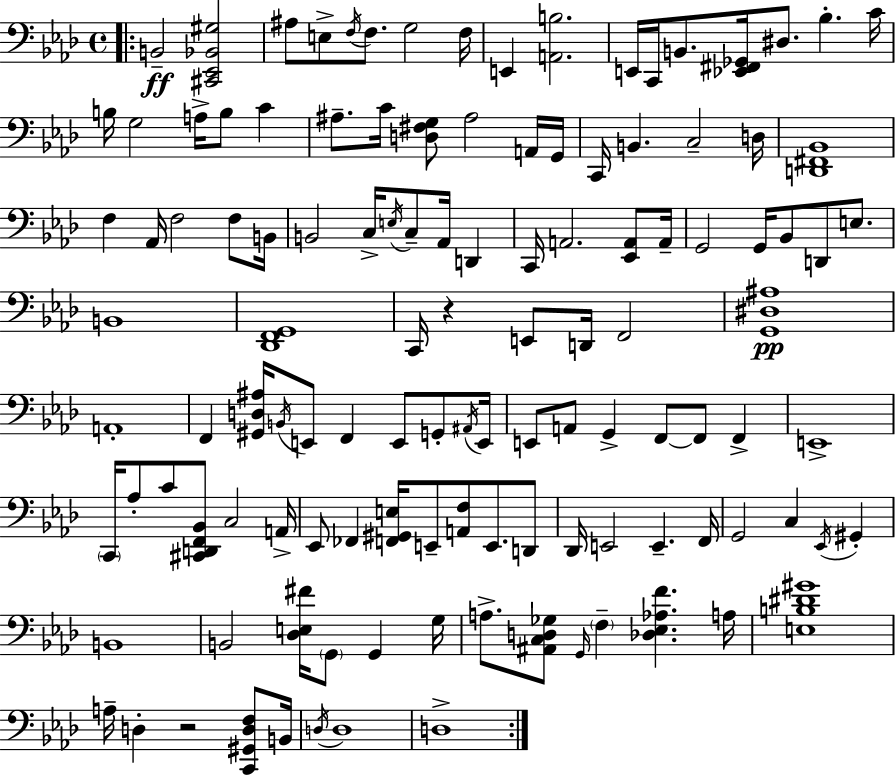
X:1
T:
M:C
L:1/8
K:Fm clef=bass
|: !ff!!tenuto!=B,,4 [^C,,E,,_B,,^G,]4 | ^A, !accent!=E, {/F,/2} F,3/2 G,4 F,/2 | =E,,2 [=A,,=B,]6 | =E,,/2 C,,/2 =B,,3/2 [_E,,^F,,_G,,]/2 ^D,3/2 ._B,3 C/2 |
=B,/2 G,4 !accent!=A,/2 =B, C2 | !tenuto!^A,3/2 C/2 [=D,^F,G,] ^A,4 =A,,/2 G,,/2 | C,,/2 =B,,3 !tenuto!C,4 =D,/2 | [=D,,^F,,B,,]8 |
F,2 A,,/2 F,4 F, =B,,/2 | =B,,4 !accent!C,/2 {/=E,/2} !tenuto!C, A,,/2 =D,,2 | C,,/2 =A,,6 [E,,=A,,] !tenuto!=A,,/2 | G,,4 G,,/2 B,, =D,, =E,3/2 |
=B,,8 | [D,,F,,G,,]8 | C,,/2 z2 =E,, =D,,/2 F,,4 | !pp![G,,^D,^A,]8 |
.=A,,8 | F,,2 [^G,,=D,^A,]/2 {/=B,,/2} =E,, F,,2 =E,, .=G,, {/^A,,/2} =E,,/2 | =E,, =A,, !accent!G,,2 F,,- F,, !accent!F,,2 | !accent!=E,,8 |
C,,/2 .A, C [^C,,=D,,F,,B,,] =C,4 !accent!=A,,/2 | E,, _F,,2 [=F,,^G,,=E,]/2 !tenuto!=E,, [=A,,=F,] =E,,3/2 =D,, | D,,/2 =E,,4 !tenuto!=E,,3 F,,/2 | G,,4 C,2 {/E,,/2} .^G,,2 |
=B,,8 | =B,,4 [D,=E,^F]/2 G,, G,,2 G,/2 | !accent!=A,3/2 [^A,,C,=D,_G,] {=G,,/2} !tenuto!F,2 [_D,E,_A,F]3 =A,/2 | [=E,=B,^D^G]8 |
!tenuto!=A,/2 .=D,2 z4 [C,,^G,,=D,F,] =B,,/2 | {/=D,/2} =D,8 | !accent!=D,8 :|